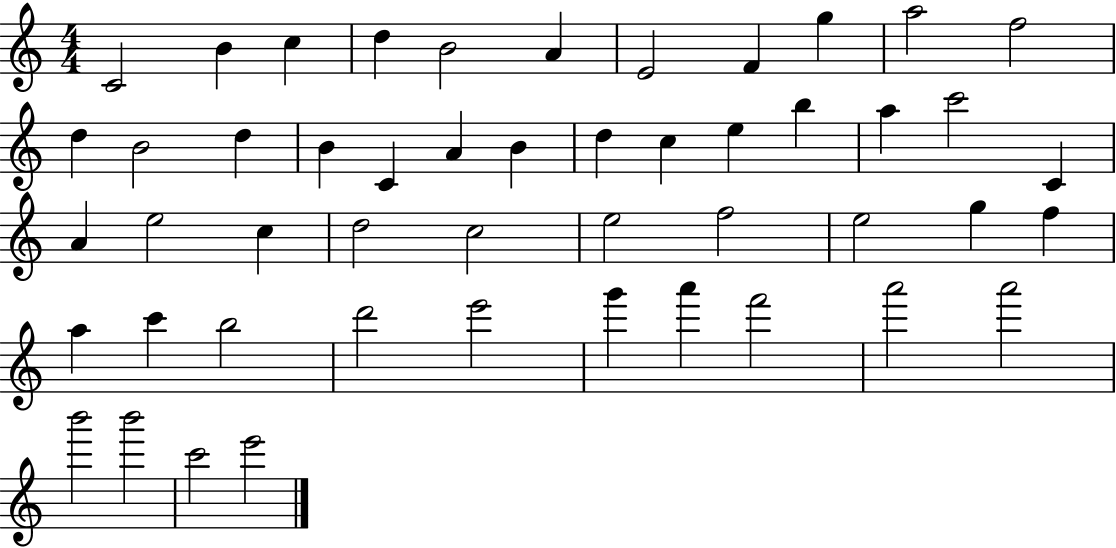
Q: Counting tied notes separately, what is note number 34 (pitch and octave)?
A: G5